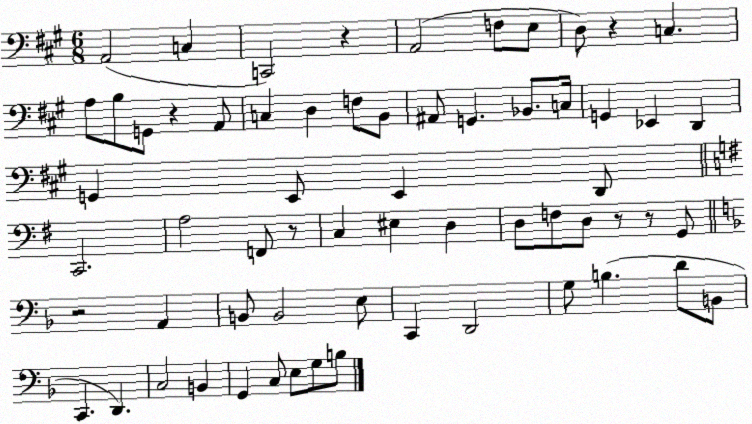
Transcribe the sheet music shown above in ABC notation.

X:1
T:
M:6/8
L:1/8
K:A clef=bass
(A,,4 =C,2 | =C,,4) z2 | (A,,4 =F, E, | D,) z2 =C,3 |
A, B, =G,, z2 A,, | =C,2 D,2 =F, B,, | ^A,, =G,,3 _B,,3/2 =C,/2 | =G,,2 _E,,2 D,,2 |
=G,,2 E,, E,,2 D,, ||
K:G clef=bass
C,,6 | A,4 =F,, z | C,2 ^E,2 D,2 | D, =F, D, z z G,, ||
K:Dm clef=bass
z4 A,,2 | =B,, =B,,4 E, | C,,2 D,,4 | G, (=B,3 D =B,, |
C,,3 D,,3) | C,4 =B,,2 | G,,2 C, E, G, =B, |]